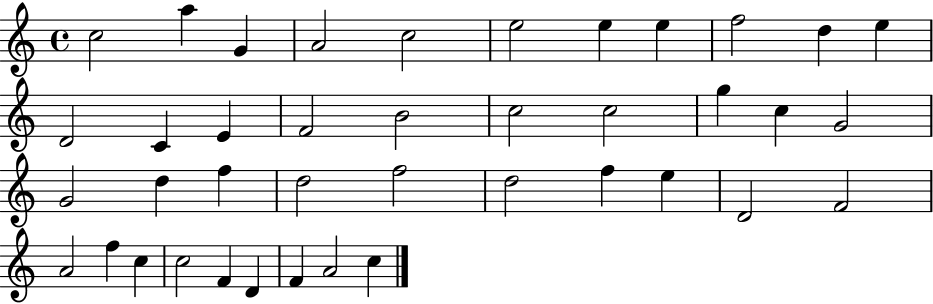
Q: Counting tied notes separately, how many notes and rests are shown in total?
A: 40